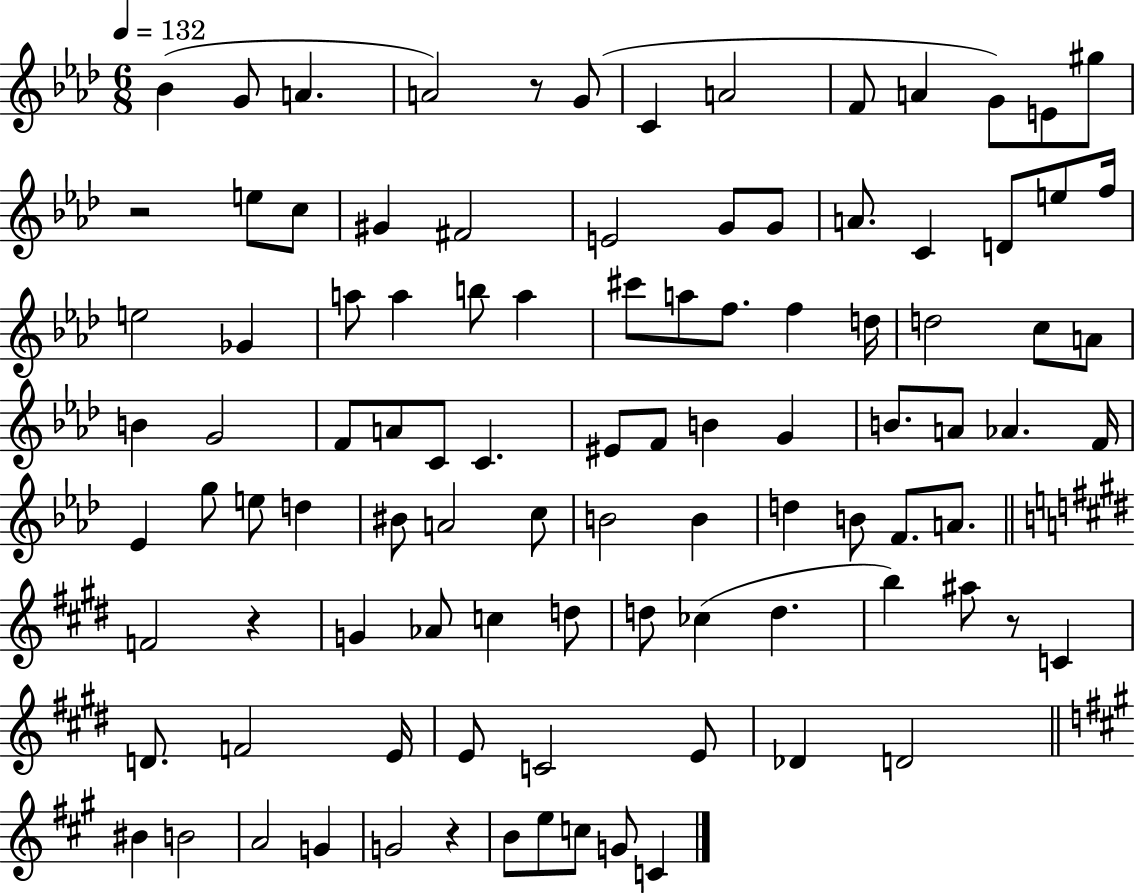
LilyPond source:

{
  \clef treble
  \numericTimeSignature
  \time 6/8
  \key aes \major
  \tempo 4 = 132
  bes'4( g'8 a'4. | a'2) r8 g'8( | c'4 a'2 | f'8 a'4 g'8) e'8 gis''8 | \break r2 e''8 c''8 | gis'4 fis'2 | e'2 g'8 g'8 | a'8. c'4 d'8 e''8 f''16 | \break e''2 ges'4 | a''8 a''4 b''8 a''4 | cis'''8 a''8 f''8. f''4 d''16 | d''2 c''8 a'8 | \break b'4 g'2 | f'8 a'8 c'8 c'4. | eis'8 f'8 b'4 g'4 | b'8. a'8 aes'4. f'16 | \break ees'4 g''8 e''8 d''4 | bis'8 a'2 c''8 | b'2 b'4 | d''4 b'8 f'8. a'8. | \break \bar "||" \break \key e \major f'2 r4 | g'4 aes'8 c''4 d''8 | d''8 ces''4( d''4. | b''4) ais''8 r8 c'4 | \break d'8. f'2 e'16 | e'8 c'2 e'8 | des'4 d'2 | \bar "||" \break \key a \major bis'4 b'2 | a'2 g'4 | g'2 r4 | b'8 e''8 c''8 g'8 c'4 | \break \bar "|."
}